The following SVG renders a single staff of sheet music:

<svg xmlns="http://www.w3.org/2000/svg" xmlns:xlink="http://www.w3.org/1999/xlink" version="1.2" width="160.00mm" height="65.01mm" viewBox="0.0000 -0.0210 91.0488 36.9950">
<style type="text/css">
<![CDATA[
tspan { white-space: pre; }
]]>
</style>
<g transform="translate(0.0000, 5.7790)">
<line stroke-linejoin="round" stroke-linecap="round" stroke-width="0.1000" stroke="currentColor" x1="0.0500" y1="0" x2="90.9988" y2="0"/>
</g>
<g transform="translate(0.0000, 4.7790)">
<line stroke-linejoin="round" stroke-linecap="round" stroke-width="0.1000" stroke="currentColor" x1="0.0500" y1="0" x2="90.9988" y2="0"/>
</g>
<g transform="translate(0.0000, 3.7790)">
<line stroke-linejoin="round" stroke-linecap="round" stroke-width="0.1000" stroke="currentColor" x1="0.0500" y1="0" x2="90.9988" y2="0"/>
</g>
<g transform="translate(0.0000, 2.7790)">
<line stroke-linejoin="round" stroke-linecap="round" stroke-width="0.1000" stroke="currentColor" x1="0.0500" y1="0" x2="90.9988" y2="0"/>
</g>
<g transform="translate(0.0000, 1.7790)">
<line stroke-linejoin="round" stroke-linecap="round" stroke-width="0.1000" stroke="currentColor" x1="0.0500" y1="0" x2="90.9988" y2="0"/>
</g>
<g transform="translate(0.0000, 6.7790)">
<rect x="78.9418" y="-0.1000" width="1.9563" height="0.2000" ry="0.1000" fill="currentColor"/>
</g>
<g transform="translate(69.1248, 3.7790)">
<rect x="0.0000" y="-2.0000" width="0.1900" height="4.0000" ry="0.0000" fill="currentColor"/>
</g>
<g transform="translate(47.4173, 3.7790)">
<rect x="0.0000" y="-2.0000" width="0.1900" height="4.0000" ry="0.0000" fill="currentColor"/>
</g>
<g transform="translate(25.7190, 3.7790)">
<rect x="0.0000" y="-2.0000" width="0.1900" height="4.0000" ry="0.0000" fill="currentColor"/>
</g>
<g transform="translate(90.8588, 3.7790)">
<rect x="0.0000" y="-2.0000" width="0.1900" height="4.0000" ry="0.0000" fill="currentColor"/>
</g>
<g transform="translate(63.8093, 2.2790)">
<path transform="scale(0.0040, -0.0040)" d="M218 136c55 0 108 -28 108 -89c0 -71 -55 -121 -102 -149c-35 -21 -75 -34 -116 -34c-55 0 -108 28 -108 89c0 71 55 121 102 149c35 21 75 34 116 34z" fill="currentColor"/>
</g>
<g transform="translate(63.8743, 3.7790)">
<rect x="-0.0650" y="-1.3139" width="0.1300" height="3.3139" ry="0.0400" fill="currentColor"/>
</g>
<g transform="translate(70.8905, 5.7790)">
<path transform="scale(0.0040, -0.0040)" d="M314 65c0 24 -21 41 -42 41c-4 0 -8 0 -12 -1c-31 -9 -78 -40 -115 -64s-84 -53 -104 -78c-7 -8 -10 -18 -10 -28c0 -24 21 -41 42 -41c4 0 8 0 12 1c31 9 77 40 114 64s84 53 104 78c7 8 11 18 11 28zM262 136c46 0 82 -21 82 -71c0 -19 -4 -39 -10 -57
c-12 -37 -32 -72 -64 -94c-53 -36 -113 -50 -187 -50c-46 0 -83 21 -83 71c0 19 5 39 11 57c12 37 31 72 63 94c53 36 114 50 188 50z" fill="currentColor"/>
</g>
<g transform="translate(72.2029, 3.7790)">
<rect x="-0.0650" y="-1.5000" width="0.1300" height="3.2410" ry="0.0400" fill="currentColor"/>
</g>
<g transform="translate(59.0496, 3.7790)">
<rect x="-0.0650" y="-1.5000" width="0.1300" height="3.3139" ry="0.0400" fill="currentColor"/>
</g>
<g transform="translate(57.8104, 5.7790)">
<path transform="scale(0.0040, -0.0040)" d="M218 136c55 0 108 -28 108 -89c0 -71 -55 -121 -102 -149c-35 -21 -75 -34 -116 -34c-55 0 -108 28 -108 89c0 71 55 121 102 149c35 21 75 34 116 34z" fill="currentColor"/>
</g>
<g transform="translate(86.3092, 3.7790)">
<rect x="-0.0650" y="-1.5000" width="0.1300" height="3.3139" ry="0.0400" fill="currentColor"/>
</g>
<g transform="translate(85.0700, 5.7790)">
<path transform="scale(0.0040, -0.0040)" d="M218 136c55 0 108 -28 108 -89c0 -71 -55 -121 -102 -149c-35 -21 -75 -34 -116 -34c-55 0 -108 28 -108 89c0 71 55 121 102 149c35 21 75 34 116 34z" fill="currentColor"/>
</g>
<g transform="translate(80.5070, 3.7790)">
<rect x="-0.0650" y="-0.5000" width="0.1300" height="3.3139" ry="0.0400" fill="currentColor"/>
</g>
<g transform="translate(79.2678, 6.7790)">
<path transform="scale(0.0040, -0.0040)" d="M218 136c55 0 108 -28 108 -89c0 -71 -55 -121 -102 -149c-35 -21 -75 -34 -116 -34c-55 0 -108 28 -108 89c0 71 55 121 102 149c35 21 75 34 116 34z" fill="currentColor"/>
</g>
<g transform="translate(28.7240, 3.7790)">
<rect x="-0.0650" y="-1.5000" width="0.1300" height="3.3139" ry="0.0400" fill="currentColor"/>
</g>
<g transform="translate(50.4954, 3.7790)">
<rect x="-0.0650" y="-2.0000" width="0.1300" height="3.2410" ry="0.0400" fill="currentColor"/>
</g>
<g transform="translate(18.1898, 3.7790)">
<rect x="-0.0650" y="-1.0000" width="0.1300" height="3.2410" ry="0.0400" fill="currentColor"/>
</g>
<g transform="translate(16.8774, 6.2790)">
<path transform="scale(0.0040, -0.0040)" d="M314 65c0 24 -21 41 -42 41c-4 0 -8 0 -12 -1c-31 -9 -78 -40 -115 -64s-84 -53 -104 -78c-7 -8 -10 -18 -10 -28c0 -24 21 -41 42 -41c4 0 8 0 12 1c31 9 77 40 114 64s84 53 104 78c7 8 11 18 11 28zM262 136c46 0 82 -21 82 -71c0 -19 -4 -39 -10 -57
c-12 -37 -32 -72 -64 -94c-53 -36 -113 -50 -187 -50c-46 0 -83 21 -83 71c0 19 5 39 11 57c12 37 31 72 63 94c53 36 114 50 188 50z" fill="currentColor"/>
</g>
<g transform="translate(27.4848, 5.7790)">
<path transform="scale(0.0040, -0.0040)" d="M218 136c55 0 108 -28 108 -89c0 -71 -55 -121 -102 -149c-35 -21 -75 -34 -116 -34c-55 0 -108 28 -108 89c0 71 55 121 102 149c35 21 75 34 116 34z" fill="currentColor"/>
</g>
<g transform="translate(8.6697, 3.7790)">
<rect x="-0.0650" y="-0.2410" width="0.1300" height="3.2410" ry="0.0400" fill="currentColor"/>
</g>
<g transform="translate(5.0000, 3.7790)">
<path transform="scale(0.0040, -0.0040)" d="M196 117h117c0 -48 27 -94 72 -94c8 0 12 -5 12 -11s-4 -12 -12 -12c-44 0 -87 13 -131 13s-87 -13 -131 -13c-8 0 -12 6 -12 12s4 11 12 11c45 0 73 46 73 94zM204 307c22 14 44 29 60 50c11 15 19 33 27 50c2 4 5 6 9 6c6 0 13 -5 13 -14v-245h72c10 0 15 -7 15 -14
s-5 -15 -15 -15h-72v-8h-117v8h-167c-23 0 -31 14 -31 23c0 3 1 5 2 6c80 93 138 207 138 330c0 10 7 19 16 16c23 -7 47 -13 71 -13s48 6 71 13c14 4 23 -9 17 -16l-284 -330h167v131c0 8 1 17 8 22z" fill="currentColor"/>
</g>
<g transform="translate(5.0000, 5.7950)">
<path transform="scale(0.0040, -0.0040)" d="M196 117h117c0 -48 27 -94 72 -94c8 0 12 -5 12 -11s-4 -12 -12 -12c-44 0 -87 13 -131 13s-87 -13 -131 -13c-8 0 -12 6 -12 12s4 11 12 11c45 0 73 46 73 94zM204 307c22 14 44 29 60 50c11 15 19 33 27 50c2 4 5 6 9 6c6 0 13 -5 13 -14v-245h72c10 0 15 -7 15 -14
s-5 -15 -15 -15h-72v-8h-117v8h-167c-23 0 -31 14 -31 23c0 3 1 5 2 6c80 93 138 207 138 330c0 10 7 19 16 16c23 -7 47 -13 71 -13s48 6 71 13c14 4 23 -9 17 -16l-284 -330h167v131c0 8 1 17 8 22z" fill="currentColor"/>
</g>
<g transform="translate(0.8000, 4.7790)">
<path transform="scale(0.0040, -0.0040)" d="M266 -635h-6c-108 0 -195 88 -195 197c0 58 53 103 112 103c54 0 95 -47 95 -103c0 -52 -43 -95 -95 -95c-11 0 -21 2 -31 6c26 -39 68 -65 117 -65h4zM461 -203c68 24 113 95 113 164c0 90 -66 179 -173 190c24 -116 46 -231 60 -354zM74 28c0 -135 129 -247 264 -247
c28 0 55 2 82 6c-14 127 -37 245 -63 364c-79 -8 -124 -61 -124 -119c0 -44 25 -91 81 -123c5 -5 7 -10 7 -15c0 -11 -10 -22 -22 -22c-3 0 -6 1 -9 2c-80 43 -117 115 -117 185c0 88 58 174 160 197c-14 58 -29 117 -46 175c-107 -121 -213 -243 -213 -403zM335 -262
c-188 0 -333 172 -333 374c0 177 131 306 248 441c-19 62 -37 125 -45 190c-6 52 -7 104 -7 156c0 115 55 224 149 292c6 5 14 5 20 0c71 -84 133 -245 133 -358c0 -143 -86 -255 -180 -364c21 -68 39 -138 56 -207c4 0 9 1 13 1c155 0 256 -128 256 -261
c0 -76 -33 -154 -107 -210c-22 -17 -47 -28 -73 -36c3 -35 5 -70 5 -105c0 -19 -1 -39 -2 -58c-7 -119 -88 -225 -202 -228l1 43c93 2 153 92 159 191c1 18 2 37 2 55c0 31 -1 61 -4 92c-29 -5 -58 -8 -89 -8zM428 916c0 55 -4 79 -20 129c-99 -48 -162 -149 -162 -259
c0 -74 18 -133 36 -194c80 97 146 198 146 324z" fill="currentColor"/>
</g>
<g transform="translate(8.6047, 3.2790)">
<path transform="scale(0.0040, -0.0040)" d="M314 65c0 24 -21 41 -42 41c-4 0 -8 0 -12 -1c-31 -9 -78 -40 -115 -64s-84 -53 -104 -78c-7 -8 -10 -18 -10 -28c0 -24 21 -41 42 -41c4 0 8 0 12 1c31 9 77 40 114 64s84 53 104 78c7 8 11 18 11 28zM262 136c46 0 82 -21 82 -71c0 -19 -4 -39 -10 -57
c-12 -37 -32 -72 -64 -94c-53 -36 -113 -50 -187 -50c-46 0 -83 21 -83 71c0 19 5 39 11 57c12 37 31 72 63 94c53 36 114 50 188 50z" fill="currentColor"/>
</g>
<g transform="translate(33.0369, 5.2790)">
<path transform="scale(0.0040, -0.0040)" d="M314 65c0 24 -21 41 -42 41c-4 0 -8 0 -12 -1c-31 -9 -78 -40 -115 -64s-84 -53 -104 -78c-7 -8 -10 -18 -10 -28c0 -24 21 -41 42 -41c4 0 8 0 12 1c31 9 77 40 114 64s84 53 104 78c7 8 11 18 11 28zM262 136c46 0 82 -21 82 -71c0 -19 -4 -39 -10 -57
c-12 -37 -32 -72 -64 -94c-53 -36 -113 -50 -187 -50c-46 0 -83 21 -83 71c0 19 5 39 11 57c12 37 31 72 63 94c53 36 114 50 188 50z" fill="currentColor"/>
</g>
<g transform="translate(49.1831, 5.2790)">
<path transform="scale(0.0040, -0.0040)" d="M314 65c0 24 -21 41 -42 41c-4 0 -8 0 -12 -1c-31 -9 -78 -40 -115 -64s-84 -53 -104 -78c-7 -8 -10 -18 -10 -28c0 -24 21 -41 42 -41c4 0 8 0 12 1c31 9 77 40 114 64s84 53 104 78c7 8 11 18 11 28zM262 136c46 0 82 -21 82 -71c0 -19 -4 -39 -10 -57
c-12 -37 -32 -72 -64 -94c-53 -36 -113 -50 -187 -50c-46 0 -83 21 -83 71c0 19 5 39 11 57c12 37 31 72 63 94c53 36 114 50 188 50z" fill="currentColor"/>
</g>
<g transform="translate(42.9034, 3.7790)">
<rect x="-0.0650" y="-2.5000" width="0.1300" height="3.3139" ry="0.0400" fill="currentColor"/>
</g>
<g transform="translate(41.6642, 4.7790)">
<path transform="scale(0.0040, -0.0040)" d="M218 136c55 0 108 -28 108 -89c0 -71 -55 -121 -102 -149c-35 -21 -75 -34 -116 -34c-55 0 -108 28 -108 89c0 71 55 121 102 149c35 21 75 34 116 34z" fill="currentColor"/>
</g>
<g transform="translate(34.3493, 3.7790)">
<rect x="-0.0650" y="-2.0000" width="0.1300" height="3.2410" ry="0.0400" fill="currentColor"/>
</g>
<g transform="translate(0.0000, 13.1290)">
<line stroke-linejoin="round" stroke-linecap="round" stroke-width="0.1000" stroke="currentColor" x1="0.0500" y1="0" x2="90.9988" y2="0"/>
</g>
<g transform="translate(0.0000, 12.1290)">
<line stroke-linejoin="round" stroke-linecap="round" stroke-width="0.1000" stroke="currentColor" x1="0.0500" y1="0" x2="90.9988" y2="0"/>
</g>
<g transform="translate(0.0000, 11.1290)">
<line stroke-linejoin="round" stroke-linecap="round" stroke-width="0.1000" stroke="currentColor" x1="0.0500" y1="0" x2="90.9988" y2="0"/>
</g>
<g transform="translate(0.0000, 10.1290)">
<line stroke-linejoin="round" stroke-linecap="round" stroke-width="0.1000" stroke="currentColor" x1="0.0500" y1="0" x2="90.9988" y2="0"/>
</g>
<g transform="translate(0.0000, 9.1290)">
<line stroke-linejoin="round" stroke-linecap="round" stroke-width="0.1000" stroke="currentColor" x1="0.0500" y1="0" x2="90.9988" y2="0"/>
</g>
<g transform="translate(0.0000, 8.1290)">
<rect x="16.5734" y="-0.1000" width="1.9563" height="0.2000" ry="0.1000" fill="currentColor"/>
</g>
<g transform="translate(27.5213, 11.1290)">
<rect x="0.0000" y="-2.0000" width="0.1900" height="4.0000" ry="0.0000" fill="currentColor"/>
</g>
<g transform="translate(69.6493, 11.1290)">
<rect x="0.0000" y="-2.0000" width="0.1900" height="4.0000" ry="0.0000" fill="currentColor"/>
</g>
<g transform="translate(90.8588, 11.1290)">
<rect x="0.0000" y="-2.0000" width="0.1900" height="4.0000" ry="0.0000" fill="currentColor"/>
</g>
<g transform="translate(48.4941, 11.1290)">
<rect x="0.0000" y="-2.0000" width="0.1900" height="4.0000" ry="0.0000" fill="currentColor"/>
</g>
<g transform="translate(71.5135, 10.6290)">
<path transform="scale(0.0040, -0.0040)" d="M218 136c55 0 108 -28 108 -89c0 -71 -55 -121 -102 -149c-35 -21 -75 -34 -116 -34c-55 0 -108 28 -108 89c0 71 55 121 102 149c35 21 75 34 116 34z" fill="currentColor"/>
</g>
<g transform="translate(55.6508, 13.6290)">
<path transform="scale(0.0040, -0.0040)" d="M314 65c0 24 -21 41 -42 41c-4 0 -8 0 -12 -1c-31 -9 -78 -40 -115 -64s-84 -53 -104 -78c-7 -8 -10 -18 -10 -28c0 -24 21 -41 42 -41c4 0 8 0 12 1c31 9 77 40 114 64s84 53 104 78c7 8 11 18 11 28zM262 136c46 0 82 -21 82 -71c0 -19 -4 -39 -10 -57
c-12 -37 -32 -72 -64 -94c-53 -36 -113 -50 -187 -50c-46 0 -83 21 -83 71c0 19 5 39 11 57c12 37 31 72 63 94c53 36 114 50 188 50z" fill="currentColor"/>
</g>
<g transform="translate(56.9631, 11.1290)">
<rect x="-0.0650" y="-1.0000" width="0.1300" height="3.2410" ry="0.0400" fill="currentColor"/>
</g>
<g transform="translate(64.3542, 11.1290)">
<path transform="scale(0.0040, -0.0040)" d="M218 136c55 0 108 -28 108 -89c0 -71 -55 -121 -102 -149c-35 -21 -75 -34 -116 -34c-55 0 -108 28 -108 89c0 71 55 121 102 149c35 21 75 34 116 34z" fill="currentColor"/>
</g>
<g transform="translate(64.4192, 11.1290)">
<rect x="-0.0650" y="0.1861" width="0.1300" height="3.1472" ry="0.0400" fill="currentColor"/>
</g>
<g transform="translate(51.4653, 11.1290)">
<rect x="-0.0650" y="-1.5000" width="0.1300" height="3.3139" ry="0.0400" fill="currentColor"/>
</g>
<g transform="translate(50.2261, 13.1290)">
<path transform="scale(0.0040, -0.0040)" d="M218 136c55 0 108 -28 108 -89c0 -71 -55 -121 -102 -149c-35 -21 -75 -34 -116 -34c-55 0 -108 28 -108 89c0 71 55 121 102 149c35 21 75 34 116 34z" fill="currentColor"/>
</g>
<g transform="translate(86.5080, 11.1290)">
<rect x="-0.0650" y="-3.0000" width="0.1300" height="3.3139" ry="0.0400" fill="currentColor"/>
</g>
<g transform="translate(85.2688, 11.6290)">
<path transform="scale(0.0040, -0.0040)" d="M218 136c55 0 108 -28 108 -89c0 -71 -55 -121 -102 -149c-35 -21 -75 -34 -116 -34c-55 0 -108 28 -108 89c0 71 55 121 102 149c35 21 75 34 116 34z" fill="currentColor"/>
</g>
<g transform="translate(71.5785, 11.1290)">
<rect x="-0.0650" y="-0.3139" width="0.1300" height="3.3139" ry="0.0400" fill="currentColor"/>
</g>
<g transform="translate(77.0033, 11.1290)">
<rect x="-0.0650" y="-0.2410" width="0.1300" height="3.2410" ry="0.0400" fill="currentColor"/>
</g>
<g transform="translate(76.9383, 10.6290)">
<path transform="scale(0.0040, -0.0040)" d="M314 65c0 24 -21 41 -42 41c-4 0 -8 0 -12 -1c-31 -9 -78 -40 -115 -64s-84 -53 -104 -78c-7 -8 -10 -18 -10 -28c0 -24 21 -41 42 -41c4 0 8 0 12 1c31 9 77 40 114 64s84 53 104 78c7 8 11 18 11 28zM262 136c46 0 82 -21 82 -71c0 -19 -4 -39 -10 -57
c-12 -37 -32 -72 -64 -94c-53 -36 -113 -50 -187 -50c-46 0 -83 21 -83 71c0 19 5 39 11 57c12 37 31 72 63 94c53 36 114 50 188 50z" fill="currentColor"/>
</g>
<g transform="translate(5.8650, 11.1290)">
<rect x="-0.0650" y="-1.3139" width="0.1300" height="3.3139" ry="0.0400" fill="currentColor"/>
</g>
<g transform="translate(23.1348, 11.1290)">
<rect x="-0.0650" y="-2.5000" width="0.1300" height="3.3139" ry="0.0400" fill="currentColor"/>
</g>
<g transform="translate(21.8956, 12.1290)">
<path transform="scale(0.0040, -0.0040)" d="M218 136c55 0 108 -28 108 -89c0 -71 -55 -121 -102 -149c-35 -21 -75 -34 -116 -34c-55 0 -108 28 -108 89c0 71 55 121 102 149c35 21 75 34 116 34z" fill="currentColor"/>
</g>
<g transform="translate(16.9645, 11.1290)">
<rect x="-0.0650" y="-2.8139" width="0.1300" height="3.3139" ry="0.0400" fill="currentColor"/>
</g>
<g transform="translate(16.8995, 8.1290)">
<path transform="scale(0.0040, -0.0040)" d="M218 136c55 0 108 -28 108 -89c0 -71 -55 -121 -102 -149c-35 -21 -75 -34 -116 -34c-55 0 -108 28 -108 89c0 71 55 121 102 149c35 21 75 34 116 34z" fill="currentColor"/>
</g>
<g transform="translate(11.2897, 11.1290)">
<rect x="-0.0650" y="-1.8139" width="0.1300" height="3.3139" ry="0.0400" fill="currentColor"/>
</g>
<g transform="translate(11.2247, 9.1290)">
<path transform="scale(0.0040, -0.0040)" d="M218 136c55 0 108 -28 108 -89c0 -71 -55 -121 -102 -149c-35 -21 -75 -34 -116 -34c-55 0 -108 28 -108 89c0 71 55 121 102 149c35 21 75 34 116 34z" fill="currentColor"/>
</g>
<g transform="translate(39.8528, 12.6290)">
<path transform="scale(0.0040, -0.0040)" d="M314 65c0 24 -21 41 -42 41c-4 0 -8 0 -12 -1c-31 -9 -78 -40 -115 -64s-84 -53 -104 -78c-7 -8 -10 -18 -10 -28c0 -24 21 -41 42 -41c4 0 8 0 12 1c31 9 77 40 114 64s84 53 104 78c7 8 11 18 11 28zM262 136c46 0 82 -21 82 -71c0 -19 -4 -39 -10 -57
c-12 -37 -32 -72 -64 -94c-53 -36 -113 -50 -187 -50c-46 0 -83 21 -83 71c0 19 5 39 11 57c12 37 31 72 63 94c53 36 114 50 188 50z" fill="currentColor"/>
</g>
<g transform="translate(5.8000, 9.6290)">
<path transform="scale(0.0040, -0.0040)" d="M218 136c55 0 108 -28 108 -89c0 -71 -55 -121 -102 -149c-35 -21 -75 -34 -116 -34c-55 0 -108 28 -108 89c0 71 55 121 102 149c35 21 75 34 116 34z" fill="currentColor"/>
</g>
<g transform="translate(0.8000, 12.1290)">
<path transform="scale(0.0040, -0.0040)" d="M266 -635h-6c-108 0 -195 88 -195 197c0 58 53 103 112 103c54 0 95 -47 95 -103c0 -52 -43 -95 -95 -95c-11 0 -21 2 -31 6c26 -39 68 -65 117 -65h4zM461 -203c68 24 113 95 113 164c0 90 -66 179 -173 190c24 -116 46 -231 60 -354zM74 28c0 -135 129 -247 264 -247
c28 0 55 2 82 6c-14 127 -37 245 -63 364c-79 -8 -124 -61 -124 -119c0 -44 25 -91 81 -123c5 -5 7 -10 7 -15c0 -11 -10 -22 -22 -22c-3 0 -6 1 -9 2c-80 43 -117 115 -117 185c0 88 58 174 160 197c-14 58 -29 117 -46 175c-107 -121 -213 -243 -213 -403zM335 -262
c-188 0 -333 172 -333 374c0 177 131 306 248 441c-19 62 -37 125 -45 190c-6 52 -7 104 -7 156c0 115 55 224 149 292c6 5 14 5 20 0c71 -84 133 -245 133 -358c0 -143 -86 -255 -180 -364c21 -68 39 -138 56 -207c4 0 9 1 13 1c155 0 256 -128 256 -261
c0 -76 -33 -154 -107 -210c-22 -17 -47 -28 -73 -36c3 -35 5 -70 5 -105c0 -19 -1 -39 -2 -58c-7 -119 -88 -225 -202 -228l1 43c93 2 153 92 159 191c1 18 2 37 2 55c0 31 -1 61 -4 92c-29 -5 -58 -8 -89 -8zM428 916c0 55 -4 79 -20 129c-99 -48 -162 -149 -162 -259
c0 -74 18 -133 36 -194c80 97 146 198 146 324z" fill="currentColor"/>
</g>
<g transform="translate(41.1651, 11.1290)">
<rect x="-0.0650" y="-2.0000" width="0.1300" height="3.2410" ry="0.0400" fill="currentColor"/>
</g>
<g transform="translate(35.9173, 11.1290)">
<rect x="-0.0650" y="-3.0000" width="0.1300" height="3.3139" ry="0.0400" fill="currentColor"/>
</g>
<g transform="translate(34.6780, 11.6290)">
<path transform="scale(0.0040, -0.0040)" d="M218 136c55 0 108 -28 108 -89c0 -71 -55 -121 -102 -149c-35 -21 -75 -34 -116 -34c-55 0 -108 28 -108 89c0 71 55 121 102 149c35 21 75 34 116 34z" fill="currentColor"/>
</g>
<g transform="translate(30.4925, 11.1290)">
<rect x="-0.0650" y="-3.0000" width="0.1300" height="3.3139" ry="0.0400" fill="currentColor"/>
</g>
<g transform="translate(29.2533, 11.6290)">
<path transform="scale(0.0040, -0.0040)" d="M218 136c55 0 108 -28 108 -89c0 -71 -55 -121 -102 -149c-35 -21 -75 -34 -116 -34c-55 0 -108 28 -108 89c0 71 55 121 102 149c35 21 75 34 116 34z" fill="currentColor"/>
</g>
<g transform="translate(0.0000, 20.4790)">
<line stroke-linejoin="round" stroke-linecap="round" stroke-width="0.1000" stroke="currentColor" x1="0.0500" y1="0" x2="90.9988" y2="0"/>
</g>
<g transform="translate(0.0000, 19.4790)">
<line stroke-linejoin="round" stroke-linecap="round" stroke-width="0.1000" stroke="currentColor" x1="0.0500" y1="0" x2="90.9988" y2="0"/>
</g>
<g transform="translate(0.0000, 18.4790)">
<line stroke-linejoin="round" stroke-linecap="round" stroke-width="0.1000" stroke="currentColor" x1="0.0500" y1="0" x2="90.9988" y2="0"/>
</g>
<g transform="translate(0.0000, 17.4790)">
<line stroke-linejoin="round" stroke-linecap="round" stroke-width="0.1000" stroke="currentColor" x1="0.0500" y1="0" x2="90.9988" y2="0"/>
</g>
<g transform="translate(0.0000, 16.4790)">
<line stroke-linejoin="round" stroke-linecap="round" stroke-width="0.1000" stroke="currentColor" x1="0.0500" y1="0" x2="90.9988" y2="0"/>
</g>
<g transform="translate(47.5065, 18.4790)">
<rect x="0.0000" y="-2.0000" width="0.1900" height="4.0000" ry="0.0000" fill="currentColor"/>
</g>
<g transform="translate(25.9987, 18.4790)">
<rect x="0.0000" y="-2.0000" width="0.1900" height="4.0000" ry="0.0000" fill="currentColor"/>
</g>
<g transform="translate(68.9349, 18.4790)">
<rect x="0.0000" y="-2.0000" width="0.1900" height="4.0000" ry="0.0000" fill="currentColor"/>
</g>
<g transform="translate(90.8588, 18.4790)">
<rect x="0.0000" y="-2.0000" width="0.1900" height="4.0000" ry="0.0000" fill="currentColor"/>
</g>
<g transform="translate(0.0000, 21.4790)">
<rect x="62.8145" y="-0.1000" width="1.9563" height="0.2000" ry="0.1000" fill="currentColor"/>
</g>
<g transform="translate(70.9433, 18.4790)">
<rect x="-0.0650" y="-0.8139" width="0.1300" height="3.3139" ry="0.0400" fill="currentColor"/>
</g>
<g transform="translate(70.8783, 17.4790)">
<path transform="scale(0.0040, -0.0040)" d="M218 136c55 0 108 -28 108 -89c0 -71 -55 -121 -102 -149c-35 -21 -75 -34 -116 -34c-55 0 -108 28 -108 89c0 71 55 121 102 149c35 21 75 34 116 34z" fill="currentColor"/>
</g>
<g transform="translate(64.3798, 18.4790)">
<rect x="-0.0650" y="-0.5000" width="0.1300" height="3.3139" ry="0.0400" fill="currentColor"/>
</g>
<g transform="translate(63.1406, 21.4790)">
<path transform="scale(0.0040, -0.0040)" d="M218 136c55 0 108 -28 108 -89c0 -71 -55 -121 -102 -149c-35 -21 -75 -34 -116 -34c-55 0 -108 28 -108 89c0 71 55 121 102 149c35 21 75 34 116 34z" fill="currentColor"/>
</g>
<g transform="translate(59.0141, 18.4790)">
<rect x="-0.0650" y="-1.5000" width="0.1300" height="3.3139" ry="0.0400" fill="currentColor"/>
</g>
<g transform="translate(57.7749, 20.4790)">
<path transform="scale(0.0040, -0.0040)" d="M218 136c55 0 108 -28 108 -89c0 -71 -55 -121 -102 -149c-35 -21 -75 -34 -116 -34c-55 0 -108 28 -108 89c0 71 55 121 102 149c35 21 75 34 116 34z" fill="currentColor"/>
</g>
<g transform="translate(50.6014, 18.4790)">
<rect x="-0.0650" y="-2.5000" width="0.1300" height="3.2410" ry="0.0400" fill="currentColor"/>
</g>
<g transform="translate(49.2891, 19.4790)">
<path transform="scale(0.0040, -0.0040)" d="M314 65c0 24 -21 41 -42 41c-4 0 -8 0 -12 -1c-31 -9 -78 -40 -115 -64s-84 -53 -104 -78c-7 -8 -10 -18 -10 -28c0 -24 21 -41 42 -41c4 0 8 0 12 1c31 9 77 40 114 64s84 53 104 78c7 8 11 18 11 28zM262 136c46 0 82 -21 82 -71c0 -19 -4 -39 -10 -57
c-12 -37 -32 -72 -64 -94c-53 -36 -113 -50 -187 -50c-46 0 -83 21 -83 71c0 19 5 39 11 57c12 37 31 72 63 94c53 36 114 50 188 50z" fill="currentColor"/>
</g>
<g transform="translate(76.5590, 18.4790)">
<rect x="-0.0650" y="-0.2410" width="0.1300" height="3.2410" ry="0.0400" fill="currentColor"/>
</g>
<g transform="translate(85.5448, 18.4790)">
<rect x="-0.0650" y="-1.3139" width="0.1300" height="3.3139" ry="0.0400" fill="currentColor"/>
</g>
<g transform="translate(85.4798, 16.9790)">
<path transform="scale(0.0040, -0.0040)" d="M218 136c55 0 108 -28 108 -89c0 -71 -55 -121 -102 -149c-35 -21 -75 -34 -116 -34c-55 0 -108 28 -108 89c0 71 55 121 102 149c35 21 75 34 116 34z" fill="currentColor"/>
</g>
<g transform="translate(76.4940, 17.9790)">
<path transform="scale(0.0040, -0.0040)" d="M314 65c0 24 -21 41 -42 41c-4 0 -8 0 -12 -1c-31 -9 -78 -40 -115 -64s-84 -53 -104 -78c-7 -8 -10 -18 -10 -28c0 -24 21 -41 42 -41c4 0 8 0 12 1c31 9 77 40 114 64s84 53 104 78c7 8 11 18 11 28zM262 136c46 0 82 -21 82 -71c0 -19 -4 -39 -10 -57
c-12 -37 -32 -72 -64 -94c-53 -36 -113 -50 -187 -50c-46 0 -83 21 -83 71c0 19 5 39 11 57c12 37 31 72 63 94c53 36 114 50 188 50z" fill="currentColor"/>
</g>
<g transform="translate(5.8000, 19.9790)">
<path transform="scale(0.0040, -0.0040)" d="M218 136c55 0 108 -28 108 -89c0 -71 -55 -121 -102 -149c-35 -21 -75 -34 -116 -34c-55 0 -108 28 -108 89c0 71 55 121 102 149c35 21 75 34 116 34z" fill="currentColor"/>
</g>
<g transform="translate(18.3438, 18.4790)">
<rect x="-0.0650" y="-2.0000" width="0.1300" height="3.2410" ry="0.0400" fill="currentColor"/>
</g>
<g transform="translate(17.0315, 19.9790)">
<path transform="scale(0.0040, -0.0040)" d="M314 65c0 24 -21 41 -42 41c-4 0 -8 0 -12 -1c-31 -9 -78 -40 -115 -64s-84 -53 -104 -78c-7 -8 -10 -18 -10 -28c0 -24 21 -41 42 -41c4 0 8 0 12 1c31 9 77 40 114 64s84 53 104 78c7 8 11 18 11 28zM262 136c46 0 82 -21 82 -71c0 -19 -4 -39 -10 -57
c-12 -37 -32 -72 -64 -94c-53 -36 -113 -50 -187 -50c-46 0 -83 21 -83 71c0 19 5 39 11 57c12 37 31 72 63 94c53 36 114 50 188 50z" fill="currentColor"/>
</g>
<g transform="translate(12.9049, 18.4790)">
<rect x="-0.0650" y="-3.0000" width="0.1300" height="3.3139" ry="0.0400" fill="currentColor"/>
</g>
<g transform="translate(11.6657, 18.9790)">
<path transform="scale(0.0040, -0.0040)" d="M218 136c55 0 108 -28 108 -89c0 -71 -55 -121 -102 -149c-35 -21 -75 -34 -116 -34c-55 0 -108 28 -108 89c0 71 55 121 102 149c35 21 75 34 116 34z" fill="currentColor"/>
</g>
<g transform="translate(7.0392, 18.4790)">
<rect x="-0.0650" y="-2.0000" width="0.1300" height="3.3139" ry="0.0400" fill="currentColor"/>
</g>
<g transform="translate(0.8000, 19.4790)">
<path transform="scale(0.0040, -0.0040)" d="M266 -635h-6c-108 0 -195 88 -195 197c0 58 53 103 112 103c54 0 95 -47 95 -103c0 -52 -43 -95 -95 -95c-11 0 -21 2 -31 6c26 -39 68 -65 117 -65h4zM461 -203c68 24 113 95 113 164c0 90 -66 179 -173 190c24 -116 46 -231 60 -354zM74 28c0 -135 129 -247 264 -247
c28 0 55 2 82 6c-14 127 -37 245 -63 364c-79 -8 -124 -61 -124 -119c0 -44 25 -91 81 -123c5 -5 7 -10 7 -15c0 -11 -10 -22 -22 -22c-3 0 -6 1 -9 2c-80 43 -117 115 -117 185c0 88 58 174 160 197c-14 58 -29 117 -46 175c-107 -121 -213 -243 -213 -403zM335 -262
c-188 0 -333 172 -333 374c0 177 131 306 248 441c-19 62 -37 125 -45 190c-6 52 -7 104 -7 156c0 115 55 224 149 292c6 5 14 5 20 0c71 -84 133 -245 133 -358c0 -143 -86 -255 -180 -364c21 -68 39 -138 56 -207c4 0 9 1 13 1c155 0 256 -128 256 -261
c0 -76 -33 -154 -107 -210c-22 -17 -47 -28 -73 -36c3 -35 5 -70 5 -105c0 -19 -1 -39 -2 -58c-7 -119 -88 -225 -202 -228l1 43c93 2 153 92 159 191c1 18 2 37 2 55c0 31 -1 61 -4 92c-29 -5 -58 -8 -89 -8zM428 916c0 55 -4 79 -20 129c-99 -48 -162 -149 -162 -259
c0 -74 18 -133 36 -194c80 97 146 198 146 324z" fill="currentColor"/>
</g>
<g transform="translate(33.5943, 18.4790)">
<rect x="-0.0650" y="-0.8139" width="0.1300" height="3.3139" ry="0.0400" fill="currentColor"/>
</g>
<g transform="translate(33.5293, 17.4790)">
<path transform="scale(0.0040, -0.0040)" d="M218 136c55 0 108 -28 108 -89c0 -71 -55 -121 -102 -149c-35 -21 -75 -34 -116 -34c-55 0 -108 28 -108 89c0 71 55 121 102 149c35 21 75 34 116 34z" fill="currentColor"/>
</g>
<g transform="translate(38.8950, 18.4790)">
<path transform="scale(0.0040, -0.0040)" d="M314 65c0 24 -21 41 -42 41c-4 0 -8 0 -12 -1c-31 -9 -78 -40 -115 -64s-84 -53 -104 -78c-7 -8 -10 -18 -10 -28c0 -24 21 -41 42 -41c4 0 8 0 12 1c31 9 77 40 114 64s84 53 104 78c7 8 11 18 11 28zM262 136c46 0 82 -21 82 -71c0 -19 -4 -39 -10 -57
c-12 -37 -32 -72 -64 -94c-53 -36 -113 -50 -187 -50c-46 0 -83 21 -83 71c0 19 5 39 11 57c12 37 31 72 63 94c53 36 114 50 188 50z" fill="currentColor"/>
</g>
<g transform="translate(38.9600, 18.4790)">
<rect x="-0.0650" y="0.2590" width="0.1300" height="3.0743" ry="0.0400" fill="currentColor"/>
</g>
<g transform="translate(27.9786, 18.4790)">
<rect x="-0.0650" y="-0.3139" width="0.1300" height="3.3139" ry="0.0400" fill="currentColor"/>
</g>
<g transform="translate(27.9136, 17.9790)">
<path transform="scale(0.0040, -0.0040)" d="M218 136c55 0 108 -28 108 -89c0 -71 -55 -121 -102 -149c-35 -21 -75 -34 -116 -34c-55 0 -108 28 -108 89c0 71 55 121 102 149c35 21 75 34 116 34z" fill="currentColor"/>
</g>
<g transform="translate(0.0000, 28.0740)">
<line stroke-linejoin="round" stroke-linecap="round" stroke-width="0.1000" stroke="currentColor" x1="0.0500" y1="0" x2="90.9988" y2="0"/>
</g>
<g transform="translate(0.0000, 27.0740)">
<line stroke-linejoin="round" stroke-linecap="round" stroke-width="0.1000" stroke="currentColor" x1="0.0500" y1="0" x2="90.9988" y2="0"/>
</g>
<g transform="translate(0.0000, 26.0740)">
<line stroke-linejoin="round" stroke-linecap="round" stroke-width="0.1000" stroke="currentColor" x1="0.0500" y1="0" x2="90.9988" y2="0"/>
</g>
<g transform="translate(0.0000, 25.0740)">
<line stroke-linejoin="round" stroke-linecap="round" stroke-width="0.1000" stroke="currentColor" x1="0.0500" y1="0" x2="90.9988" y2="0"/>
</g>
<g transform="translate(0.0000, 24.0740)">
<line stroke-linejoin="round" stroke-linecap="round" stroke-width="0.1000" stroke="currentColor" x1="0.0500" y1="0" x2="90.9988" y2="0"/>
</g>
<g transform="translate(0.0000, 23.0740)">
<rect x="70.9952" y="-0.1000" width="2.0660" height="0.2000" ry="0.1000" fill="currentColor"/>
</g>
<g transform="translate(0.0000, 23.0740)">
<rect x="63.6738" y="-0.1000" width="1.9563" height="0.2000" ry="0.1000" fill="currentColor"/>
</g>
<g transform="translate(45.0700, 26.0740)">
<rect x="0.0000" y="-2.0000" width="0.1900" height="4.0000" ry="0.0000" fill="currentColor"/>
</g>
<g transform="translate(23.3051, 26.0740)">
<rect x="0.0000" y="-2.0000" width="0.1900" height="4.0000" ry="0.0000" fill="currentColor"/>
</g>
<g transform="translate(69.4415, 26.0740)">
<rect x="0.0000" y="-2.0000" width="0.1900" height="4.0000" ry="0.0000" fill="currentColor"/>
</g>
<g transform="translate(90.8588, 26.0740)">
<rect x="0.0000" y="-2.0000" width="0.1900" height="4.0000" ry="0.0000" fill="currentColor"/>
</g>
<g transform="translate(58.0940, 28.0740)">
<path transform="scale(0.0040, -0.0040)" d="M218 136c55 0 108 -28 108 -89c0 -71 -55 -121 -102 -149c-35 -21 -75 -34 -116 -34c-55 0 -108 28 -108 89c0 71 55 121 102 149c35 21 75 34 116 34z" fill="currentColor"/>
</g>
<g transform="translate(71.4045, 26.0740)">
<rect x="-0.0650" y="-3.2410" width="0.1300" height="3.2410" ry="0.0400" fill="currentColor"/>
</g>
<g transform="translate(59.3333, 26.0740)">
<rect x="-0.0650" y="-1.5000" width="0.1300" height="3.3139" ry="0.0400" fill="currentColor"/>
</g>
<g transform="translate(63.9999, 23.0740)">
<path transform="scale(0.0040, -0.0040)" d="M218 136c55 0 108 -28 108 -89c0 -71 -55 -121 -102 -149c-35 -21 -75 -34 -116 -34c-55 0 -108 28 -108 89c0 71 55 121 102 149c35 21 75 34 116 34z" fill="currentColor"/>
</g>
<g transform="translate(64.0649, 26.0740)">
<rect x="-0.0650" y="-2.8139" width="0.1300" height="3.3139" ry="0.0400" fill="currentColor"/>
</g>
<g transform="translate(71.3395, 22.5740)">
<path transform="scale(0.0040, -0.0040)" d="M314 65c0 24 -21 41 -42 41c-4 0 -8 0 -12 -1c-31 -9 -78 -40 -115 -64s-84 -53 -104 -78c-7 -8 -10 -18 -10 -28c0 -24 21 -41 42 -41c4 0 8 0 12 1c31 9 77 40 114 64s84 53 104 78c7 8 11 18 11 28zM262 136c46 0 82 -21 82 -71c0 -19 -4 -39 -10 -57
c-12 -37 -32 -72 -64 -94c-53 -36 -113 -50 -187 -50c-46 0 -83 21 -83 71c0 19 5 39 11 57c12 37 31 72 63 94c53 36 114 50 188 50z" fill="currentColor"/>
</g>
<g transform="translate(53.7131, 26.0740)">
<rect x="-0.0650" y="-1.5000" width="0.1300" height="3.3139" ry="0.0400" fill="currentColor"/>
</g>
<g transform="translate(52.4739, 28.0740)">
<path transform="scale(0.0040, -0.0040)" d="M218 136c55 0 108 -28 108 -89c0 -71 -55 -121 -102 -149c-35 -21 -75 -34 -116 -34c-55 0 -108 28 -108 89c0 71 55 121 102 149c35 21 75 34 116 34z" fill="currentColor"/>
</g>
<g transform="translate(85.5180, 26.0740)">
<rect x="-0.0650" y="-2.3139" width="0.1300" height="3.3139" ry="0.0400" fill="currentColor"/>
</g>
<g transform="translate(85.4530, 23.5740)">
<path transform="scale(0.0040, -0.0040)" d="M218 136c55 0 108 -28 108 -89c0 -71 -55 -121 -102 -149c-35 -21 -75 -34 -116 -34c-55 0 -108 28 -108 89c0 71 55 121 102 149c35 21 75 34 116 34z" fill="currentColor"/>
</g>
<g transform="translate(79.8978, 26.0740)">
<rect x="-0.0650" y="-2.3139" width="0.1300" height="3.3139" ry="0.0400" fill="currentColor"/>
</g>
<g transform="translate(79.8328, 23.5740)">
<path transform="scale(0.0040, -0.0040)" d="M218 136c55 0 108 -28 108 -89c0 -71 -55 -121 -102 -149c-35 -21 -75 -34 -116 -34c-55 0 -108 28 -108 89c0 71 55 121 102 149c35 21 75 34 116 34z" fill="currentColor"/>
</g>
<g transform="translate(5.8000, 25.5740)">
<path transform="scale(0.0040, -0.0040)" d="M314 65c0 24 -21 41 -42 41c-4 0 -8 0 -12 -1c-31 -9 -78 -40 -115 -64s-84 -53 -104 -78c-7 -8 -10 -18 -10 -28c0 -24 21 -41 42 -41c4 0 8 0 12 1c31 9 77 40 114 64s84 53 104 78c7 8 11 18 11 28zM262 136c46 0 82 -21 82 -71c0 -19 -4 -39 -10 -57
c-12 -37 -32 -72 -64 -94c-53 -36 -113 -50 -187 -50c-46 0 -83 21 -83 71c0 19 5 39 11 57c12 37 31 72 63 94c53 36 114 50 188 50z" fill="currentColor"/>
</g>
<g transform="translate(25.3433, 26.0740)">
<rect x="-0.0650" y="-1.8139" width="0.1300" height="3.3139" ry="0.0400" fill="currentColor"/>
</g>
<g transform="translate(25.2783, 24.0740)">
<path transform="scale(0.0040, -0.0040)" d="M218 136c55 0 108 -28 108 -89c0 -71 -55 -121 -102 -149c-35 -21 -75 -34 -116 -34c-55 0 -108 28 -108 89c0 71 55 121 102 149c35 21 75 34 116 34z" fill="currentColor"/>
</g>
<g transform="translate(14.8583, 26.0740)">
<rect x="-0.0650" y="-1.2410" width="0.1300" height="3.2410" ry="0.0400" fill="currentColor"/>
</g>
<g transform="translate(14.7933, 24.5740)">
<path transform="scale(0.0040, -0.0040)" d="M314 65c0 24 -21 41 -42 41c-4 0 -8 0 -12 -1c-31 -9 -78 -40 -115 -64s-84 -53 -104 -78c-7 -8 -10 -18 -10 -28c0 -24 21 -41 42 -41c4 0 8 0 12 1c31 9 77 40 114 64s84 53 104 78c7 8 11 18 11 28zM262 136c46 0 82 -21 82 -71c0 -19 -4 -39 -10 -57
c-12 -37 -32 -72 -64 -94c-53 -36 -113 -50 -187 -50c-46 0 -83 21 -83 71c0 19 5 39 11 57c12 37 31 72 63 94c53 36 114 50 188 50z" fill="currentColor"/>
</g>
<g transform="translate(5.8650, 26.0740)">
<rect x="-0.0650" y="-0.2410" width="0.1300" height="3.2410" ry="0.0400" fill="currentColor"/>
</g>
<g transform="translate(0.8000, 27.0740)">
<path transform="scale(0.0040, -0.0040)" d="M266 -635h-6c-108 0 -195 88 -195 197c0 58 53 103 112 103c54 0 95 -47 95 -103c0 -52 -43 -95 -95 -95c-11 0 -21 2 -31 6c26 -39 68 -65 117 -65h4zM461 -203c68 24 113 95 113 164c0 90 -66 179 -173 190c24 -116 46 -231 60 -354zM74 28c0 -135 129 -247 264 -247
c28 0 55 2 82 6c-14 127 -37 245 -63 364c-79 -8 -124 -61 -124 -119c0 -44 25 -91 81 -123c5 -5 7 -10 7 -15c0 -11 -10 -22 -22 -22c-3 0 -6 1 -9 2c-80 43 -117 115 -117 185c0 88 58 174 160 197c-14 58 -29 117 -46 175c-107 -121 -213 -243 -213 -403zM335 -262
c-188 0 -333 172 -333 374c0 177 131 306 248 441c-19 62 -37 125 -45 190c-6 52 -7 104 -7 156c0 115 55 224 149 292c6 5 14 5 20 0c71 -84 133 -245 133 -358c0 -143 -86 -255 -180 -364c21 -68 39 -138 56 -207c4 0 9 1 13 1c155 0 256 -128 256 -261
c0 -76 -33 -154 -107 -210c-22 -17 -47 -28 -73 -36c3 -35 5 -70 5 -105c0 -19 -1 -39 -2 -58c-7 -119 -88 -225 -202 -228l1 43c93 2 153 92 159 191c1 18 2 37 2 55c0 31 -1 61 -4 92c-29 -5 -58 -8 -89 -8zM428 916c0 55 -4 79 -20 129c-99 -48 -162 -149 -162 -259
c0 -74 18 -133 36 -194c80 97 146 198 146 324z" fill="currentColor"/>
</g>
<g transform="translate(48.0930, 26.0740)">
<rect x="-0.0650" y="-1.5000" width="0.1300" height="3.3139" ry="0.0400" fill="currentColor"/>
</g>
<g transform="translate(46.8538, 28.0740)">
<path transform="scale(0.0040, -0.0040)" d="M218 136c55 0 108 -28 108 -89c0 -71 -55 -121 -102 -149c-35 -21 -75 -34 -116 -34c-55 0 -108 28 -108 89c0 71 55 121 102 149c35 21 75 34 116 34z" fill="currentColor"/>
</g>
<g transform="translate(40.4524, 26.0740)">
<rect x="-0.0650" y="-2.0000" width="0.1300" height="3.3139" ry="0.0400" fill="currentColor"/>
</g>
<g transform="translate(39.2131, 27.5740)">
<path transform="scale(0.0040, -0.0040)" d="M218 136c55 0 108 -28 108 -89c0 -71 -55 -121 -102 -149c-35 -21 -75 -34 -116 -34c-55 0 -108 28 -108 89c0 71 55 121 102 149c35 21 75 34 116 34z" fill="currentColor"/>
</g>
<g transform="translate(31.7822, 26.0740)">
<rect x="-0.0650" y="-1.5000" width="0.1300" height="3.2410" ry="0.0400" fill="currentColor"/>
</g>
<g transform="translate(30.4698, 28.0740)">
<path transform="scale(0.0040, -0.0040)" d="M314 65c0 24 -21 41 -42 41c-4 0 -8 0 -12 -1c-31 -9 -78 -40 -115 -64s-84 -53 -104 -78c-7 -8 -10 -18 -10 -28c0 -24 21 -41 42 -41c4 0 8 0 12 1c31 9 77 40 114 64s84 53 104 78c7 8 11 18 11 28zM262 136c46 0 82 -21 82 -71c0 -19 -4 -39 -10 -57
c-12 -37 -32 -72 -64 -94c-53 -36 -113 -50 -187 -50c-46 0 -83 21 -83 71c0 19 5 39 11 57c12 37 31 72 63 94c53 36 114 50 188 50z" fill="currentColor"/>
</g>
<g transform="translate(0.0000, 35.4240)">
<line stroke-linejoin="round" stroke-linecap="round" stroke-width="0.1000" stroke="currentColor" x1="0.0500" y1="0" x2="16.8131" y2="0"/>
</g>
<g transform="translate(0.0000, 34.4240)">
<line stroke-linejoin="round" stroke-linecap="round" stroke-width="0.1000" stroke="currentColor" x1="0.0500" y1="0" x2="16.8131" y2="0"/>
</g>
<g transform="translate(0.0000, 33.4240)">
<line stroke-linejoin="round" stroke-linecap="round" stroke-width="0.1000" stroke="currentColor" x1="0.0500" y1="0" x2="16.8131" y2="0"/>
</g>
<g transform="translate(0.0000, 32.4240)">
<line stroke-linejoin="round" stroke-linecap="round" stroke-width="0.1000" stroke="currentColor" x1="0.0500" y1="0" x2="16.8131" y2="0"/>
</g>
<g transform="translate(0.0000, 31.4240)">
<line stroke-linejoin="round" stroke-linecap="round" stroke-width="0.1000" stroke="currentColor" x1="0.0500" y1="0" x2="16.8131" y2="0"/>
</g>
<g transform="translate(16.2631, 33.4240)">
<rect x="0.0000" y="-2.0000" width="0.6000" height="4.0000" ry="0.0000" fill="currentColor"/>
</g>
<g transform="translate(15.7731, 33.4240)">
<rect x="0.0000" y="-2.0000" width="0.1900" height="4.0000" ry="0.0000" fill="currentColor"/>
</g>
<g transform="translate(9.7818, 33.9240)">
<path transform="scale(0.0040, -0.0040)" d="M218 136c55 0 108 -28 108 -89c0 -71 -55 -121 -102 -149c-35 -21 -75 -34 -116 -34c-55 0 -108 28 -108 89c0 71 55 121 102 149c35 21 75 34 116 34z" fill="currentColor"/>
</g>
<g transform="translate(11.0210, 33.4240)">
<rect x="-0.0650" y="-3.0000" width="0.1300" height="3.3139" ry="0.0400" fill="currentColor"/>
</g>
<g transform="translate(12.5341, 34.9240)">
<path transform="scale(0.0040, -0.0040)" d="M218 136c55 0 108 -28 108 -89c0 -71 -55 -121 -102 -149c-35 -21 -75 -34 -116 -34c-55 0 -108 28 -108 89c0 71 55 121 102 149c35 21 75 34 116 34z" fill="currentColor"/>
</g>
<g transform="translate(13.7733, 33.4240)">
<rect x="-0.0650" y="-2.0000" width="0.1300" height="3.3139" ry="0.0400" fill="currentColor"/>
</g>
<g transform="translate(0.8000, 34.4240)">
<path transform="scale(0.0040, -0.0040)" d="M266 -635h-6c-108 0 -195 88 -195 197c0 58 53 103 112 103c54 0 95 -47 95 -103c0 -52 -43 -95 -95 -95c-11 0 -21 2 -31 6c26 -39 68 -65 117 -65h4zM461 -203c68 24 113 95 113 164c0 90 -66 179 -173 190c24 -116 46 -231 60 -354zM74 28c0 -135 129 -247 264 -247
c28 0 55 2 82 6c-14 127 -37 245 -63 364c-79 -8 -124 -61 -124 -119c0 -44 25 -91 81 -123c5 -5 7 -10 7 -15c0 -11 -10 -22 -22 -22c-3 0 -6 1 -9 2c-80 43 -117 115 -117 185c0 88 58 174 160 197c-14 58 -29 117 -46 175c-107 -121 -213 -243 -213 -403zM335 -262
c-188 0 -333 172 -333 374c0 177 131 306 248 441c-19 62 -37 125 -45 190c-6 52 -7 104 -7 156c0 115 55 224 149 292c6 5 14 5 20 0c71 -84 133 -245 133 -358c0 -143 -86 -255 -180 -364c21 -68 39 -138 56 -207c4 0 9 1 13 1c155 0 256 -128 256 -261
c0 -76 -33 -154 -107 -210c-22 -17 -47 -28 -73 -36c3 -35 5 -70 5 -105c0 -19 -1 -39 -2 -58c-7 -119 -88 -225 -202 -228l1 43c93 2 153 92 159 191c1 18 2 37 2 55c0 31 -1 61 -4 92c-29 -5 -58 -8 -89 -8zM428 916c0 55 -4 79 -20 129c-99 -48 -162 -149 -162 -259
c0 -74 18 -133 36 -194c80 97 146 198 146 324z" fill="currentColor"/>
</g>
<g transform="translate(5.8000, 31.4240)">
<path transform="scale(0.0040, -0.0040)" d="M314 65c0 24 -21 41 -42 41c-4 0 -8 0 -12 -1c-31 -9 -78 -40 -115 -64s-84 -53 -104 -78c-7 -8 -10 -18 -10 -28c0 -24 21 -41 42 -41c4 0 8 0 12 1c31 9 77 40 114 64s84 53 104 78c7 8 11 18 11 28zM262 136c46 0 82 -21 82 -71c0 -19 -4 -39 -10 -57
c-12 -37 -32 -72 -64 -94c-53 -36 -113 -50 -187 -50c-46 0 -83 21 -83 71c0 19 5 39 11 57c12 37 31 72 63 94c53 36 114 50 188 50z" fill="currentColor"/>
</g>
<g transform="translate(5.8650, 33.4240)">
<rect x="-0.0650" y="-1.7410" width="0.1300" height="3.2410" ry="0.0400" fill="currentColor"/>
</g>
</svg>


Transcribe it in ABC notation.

X:1
T:
M:4/4
L:1/8
K:C
c4 D4 | E2 F4 G2 | F4 E2 e2 | E4 C2 E2 |
e2 f2 a2 G2 | A2 A2 F4 | E2 D4 B2 | c2 c4 A2 |
F2 A2 F4 | c2 d2 B4 | G4 E2 C2 | d2 c4 e2 |
c4 e4 | f2 E4 F2 | E2 E2 E2 a2 | b4 g2 g2 |
f4 A2 F2 |]